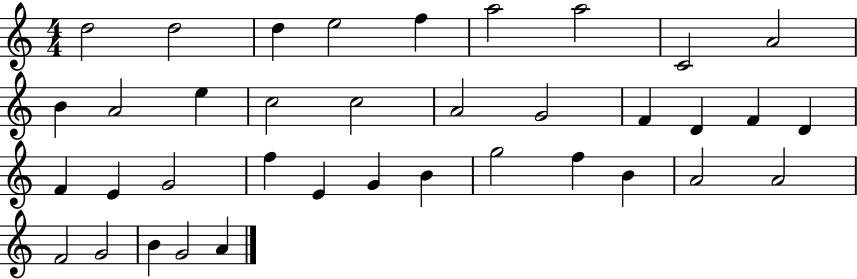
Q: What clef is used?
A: treble